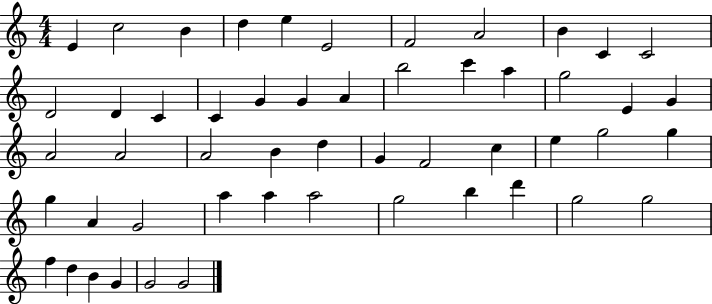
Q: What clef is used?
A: treble